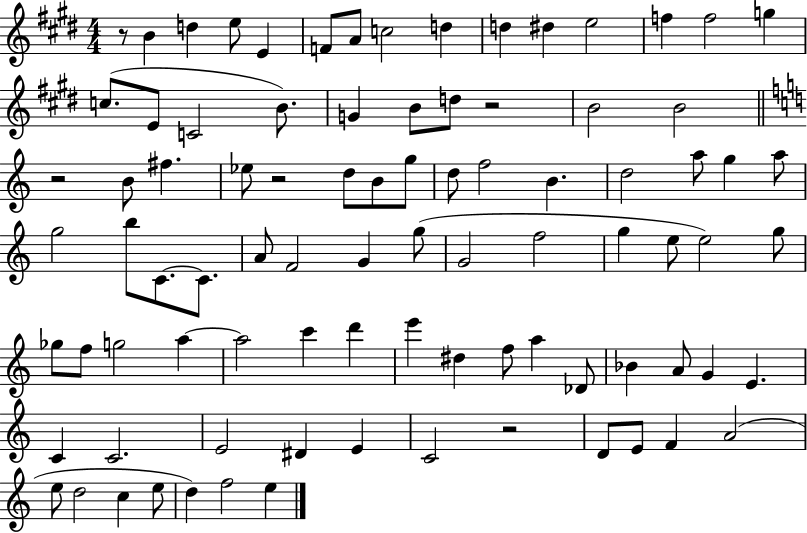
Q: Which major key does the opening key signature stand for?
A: E major